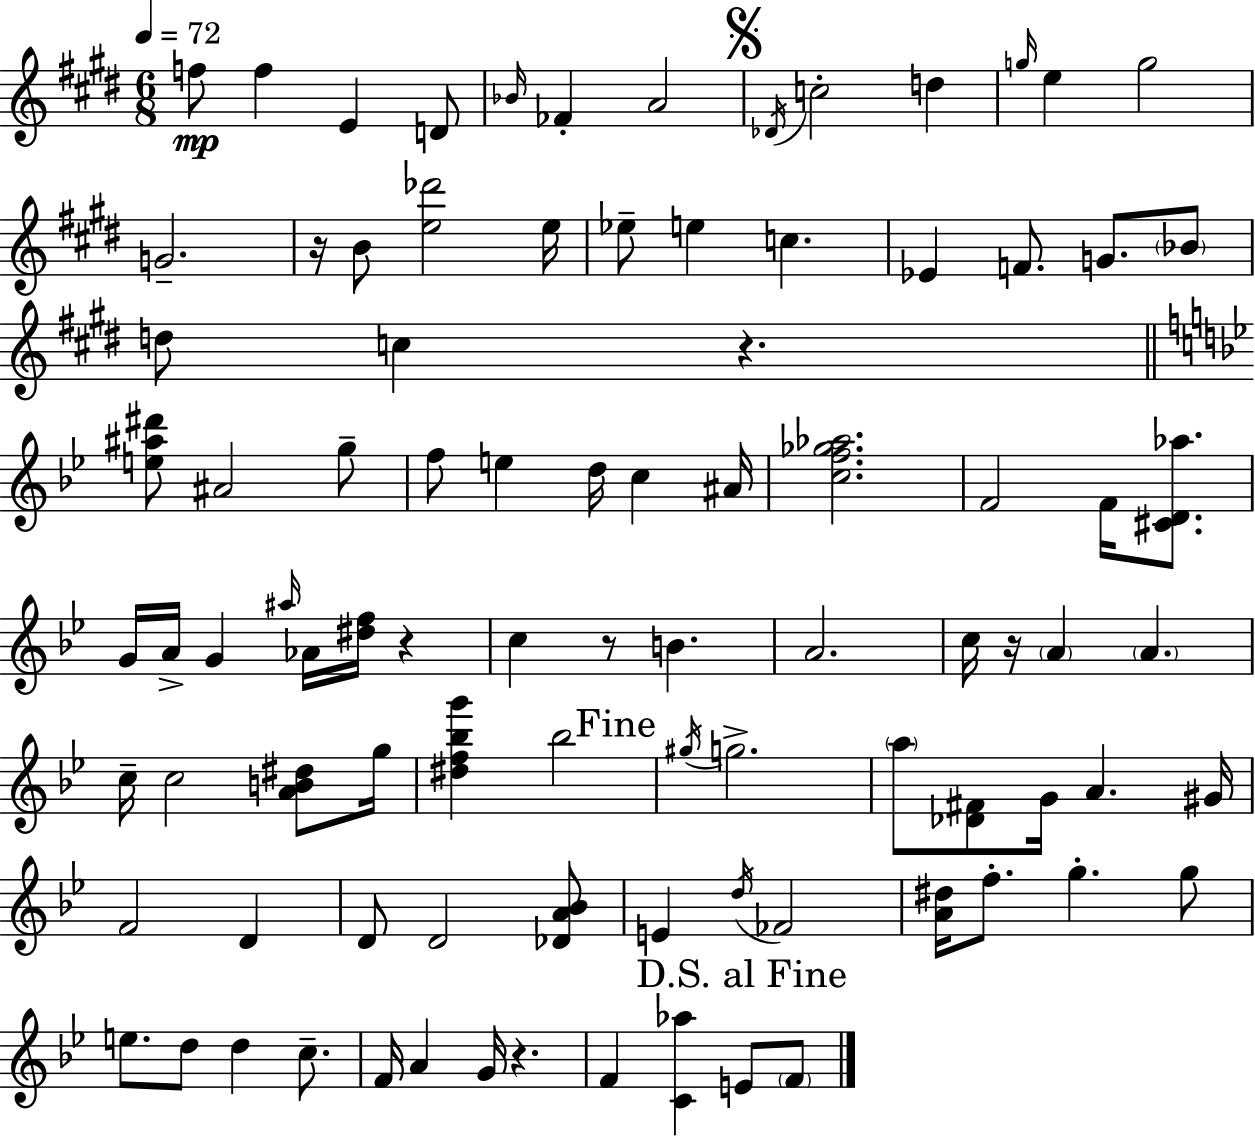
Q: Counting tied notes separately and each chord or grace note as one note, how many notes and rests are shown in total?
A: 92